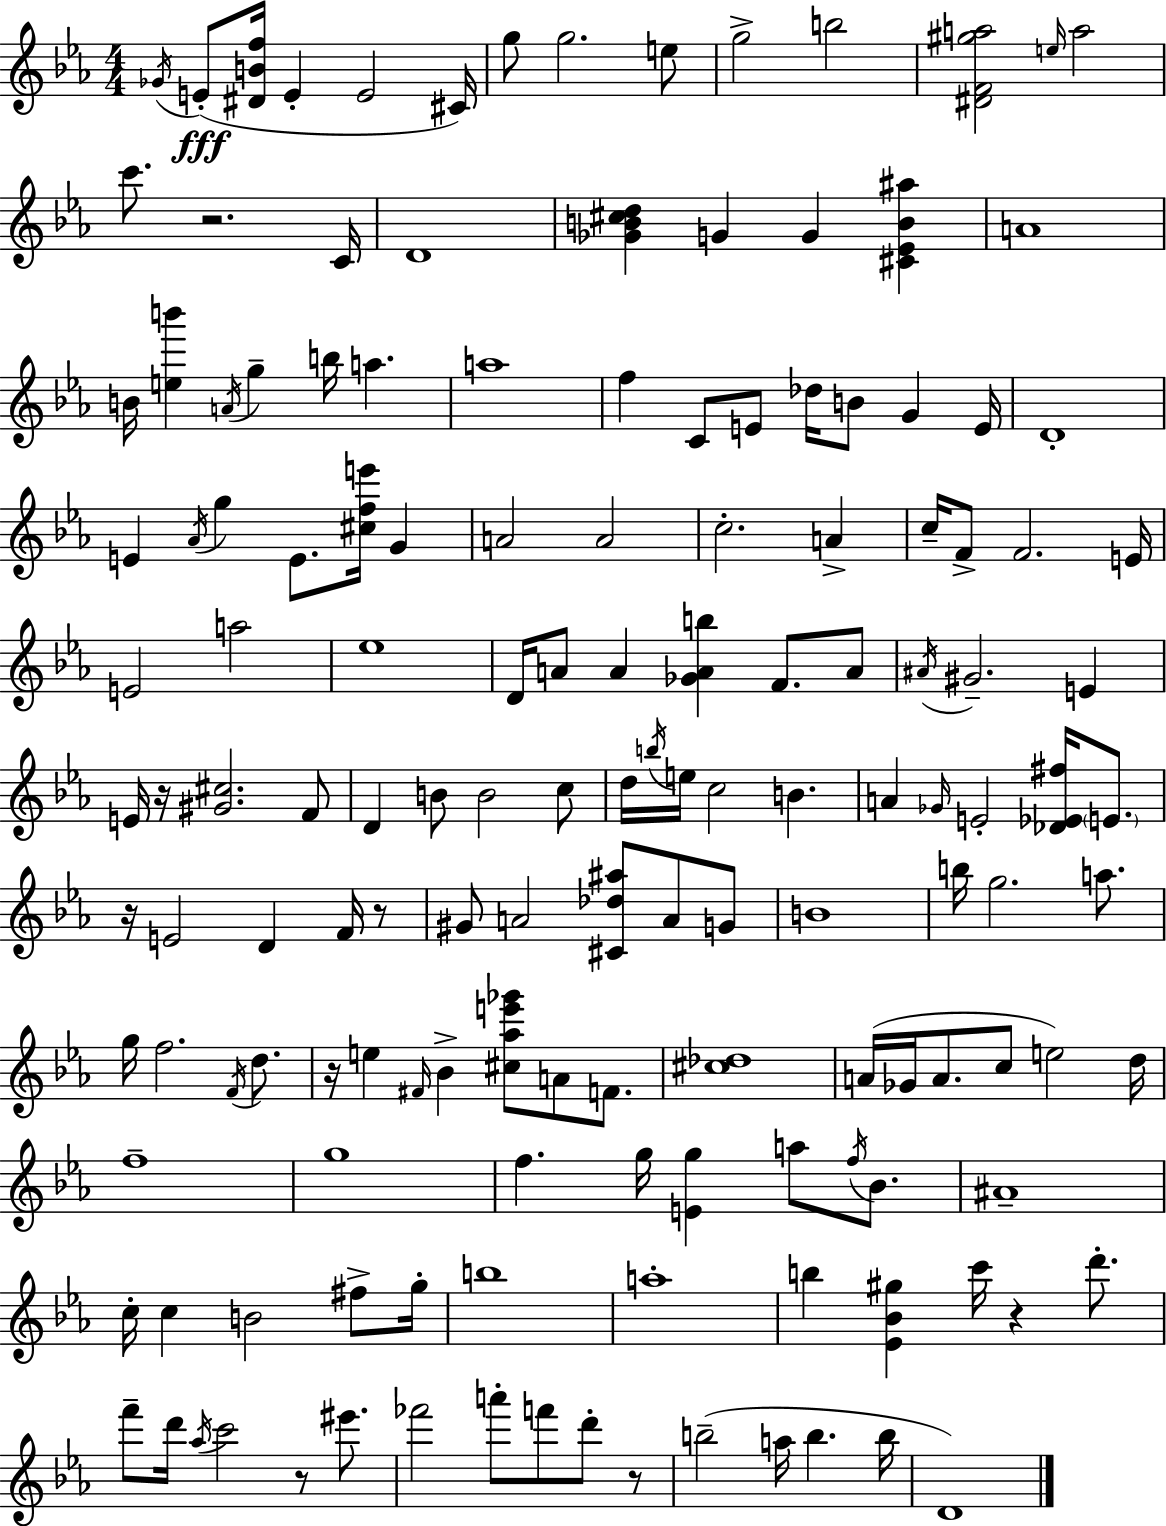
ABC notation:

X:1
T:
M:4/4
L:1/8
K:Eb
{/_G/2} (!fff!.=E [^D=Bf]/2 .=E2 =E4 ^C/2) | g g6 =e | !accent!g4 =b4 | [^DF^g=a]4 {=e/2} =a4 |
c'3/2 z6 C/2 | D8 | [_G=B^cd]2 =G2 =G2 [^CE=B^a]2 | =A8 |
=B/2 [=e=b']2 {/=A/2} !tenuto!g2 =b/2 =a3 | =a8 | f2 C =E _d/2 =B G2 =E/2 | .D8 |
=E2 {/A/2} g2 =E3/2 [^cf=e']/2 G2 | =A4 =A4 | .c6 !accent!=A2 | !tenuto!c/2 !accent!F F6 =E/2 |
=E4 =a4 | e8 | D/2 =A =A2 [_G=A=b]2 F3/2 =A | {/^A/2} !tenuto!^G6 =E2 |
=E/2 z/2 [^G^c]6 F | D2 =B =B4 c | d/2 {/=b/2} =e/2 c4 =B3 | =A2 {_G/2} .=E4 [_D_E^f]/2 =E3/2 |
z/2 =E4 D2 F/2 z | ^G =A4 [^C_d^a] =A =G | =B8 | =b/2 g6 =a3/2 |
g/2 f6 {/F/2} d3/2 | z/2 =e2 {^F/2} !accent!B2 [^ca=e'_g'] =A =F3/2 | [^c_d]8 | (=A/2 _G/2 =A3/2 c =e4) d/2 |
!tenuto!f8 | g8 | f3 g/2 [=Eg]2 =a {/f/2} B3/2 | !tenuto!^A8 |
.c/2 c2 =B4 !accent!^f .g/2 | =b8 | .=a8 | =b2 [E_B^g]2 c'/2 z2 .d'3/2 |
!tenuto!f' d'/2 {/a/2} c'4 z ^e'3/2 | _f'4 .=a' =f' .d' z | (!tenuto!=b4 =a/2 =b3 =b/2 | D8) |]